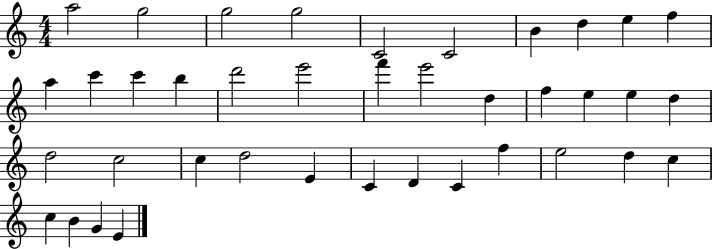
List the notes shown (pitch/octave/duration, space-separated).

A5/h G5/h G5/h G5/h C4/h C4/h B4/q D5/q E5/q F5/q A5/q C6/q C6/q B5/q D6/h E6/h F6/q E6/h D5/q F5/q E5/q E5/q D5/q D5/h C5/h C5/q D5/h E4/q C4/q D4/q C4/q F5/q E5/h D5/q C5/q C5/q B4/q G4/q E4/q